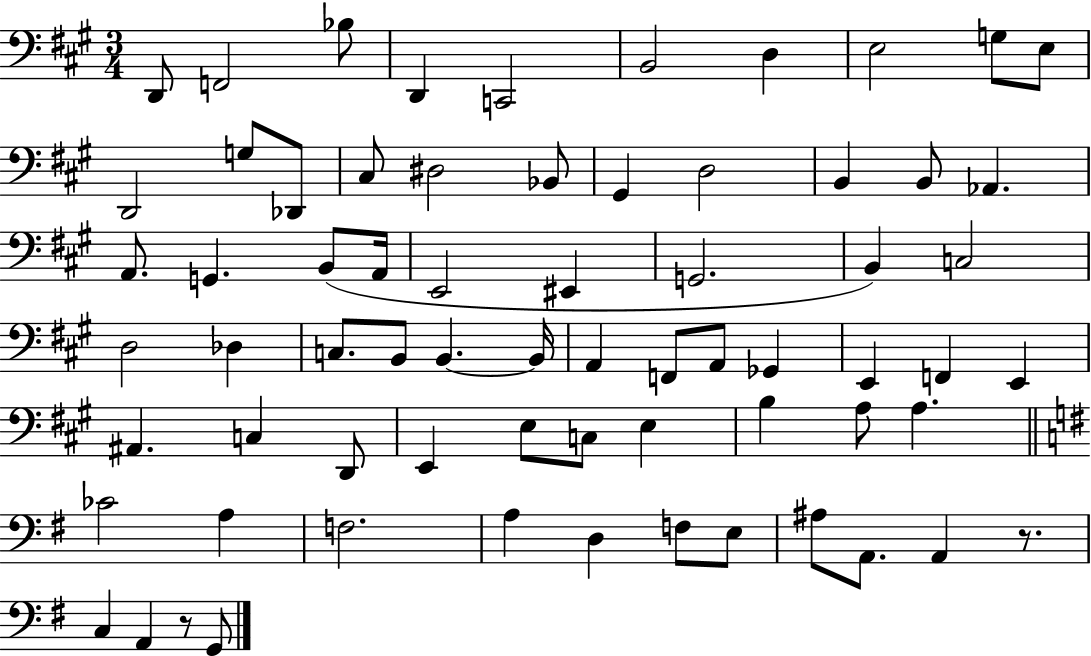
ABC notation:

X:1
T:
M:3/4
L:1/8
K:A clef=bass
D,, =F,,4 _B, | D,,2 =C,,4 | B,,4 D,2 | E,4 =G, E, |
D,,4 =G, _D,, | C, ^D,4 _B,, | G,,2 D,4 | B,,2 B,, _A,,3 |
A,,3/2 =G,,3 (B,, A,,/2 | E,,4 ^E,,2 | =G,,6 | B,,2) =C,4 |
D,4 _D,2 | =C,3/2 B,, B,,3- B,,/2 | A,,2 =F,, A,, _G,,2 | E,,2 =F,,2 E,,2 |
^A,,3 =C,2 D,, | E,,2 E, =C, E,2 | B,2 A, A,3 ||
K:Em clef=bass
_C4 A,2 | =F,6 | A,2 D,2 =F, E, | ^A, =A,,3/2 =A,,2 z3/2 |
C,2 A,,2 z G,, |]